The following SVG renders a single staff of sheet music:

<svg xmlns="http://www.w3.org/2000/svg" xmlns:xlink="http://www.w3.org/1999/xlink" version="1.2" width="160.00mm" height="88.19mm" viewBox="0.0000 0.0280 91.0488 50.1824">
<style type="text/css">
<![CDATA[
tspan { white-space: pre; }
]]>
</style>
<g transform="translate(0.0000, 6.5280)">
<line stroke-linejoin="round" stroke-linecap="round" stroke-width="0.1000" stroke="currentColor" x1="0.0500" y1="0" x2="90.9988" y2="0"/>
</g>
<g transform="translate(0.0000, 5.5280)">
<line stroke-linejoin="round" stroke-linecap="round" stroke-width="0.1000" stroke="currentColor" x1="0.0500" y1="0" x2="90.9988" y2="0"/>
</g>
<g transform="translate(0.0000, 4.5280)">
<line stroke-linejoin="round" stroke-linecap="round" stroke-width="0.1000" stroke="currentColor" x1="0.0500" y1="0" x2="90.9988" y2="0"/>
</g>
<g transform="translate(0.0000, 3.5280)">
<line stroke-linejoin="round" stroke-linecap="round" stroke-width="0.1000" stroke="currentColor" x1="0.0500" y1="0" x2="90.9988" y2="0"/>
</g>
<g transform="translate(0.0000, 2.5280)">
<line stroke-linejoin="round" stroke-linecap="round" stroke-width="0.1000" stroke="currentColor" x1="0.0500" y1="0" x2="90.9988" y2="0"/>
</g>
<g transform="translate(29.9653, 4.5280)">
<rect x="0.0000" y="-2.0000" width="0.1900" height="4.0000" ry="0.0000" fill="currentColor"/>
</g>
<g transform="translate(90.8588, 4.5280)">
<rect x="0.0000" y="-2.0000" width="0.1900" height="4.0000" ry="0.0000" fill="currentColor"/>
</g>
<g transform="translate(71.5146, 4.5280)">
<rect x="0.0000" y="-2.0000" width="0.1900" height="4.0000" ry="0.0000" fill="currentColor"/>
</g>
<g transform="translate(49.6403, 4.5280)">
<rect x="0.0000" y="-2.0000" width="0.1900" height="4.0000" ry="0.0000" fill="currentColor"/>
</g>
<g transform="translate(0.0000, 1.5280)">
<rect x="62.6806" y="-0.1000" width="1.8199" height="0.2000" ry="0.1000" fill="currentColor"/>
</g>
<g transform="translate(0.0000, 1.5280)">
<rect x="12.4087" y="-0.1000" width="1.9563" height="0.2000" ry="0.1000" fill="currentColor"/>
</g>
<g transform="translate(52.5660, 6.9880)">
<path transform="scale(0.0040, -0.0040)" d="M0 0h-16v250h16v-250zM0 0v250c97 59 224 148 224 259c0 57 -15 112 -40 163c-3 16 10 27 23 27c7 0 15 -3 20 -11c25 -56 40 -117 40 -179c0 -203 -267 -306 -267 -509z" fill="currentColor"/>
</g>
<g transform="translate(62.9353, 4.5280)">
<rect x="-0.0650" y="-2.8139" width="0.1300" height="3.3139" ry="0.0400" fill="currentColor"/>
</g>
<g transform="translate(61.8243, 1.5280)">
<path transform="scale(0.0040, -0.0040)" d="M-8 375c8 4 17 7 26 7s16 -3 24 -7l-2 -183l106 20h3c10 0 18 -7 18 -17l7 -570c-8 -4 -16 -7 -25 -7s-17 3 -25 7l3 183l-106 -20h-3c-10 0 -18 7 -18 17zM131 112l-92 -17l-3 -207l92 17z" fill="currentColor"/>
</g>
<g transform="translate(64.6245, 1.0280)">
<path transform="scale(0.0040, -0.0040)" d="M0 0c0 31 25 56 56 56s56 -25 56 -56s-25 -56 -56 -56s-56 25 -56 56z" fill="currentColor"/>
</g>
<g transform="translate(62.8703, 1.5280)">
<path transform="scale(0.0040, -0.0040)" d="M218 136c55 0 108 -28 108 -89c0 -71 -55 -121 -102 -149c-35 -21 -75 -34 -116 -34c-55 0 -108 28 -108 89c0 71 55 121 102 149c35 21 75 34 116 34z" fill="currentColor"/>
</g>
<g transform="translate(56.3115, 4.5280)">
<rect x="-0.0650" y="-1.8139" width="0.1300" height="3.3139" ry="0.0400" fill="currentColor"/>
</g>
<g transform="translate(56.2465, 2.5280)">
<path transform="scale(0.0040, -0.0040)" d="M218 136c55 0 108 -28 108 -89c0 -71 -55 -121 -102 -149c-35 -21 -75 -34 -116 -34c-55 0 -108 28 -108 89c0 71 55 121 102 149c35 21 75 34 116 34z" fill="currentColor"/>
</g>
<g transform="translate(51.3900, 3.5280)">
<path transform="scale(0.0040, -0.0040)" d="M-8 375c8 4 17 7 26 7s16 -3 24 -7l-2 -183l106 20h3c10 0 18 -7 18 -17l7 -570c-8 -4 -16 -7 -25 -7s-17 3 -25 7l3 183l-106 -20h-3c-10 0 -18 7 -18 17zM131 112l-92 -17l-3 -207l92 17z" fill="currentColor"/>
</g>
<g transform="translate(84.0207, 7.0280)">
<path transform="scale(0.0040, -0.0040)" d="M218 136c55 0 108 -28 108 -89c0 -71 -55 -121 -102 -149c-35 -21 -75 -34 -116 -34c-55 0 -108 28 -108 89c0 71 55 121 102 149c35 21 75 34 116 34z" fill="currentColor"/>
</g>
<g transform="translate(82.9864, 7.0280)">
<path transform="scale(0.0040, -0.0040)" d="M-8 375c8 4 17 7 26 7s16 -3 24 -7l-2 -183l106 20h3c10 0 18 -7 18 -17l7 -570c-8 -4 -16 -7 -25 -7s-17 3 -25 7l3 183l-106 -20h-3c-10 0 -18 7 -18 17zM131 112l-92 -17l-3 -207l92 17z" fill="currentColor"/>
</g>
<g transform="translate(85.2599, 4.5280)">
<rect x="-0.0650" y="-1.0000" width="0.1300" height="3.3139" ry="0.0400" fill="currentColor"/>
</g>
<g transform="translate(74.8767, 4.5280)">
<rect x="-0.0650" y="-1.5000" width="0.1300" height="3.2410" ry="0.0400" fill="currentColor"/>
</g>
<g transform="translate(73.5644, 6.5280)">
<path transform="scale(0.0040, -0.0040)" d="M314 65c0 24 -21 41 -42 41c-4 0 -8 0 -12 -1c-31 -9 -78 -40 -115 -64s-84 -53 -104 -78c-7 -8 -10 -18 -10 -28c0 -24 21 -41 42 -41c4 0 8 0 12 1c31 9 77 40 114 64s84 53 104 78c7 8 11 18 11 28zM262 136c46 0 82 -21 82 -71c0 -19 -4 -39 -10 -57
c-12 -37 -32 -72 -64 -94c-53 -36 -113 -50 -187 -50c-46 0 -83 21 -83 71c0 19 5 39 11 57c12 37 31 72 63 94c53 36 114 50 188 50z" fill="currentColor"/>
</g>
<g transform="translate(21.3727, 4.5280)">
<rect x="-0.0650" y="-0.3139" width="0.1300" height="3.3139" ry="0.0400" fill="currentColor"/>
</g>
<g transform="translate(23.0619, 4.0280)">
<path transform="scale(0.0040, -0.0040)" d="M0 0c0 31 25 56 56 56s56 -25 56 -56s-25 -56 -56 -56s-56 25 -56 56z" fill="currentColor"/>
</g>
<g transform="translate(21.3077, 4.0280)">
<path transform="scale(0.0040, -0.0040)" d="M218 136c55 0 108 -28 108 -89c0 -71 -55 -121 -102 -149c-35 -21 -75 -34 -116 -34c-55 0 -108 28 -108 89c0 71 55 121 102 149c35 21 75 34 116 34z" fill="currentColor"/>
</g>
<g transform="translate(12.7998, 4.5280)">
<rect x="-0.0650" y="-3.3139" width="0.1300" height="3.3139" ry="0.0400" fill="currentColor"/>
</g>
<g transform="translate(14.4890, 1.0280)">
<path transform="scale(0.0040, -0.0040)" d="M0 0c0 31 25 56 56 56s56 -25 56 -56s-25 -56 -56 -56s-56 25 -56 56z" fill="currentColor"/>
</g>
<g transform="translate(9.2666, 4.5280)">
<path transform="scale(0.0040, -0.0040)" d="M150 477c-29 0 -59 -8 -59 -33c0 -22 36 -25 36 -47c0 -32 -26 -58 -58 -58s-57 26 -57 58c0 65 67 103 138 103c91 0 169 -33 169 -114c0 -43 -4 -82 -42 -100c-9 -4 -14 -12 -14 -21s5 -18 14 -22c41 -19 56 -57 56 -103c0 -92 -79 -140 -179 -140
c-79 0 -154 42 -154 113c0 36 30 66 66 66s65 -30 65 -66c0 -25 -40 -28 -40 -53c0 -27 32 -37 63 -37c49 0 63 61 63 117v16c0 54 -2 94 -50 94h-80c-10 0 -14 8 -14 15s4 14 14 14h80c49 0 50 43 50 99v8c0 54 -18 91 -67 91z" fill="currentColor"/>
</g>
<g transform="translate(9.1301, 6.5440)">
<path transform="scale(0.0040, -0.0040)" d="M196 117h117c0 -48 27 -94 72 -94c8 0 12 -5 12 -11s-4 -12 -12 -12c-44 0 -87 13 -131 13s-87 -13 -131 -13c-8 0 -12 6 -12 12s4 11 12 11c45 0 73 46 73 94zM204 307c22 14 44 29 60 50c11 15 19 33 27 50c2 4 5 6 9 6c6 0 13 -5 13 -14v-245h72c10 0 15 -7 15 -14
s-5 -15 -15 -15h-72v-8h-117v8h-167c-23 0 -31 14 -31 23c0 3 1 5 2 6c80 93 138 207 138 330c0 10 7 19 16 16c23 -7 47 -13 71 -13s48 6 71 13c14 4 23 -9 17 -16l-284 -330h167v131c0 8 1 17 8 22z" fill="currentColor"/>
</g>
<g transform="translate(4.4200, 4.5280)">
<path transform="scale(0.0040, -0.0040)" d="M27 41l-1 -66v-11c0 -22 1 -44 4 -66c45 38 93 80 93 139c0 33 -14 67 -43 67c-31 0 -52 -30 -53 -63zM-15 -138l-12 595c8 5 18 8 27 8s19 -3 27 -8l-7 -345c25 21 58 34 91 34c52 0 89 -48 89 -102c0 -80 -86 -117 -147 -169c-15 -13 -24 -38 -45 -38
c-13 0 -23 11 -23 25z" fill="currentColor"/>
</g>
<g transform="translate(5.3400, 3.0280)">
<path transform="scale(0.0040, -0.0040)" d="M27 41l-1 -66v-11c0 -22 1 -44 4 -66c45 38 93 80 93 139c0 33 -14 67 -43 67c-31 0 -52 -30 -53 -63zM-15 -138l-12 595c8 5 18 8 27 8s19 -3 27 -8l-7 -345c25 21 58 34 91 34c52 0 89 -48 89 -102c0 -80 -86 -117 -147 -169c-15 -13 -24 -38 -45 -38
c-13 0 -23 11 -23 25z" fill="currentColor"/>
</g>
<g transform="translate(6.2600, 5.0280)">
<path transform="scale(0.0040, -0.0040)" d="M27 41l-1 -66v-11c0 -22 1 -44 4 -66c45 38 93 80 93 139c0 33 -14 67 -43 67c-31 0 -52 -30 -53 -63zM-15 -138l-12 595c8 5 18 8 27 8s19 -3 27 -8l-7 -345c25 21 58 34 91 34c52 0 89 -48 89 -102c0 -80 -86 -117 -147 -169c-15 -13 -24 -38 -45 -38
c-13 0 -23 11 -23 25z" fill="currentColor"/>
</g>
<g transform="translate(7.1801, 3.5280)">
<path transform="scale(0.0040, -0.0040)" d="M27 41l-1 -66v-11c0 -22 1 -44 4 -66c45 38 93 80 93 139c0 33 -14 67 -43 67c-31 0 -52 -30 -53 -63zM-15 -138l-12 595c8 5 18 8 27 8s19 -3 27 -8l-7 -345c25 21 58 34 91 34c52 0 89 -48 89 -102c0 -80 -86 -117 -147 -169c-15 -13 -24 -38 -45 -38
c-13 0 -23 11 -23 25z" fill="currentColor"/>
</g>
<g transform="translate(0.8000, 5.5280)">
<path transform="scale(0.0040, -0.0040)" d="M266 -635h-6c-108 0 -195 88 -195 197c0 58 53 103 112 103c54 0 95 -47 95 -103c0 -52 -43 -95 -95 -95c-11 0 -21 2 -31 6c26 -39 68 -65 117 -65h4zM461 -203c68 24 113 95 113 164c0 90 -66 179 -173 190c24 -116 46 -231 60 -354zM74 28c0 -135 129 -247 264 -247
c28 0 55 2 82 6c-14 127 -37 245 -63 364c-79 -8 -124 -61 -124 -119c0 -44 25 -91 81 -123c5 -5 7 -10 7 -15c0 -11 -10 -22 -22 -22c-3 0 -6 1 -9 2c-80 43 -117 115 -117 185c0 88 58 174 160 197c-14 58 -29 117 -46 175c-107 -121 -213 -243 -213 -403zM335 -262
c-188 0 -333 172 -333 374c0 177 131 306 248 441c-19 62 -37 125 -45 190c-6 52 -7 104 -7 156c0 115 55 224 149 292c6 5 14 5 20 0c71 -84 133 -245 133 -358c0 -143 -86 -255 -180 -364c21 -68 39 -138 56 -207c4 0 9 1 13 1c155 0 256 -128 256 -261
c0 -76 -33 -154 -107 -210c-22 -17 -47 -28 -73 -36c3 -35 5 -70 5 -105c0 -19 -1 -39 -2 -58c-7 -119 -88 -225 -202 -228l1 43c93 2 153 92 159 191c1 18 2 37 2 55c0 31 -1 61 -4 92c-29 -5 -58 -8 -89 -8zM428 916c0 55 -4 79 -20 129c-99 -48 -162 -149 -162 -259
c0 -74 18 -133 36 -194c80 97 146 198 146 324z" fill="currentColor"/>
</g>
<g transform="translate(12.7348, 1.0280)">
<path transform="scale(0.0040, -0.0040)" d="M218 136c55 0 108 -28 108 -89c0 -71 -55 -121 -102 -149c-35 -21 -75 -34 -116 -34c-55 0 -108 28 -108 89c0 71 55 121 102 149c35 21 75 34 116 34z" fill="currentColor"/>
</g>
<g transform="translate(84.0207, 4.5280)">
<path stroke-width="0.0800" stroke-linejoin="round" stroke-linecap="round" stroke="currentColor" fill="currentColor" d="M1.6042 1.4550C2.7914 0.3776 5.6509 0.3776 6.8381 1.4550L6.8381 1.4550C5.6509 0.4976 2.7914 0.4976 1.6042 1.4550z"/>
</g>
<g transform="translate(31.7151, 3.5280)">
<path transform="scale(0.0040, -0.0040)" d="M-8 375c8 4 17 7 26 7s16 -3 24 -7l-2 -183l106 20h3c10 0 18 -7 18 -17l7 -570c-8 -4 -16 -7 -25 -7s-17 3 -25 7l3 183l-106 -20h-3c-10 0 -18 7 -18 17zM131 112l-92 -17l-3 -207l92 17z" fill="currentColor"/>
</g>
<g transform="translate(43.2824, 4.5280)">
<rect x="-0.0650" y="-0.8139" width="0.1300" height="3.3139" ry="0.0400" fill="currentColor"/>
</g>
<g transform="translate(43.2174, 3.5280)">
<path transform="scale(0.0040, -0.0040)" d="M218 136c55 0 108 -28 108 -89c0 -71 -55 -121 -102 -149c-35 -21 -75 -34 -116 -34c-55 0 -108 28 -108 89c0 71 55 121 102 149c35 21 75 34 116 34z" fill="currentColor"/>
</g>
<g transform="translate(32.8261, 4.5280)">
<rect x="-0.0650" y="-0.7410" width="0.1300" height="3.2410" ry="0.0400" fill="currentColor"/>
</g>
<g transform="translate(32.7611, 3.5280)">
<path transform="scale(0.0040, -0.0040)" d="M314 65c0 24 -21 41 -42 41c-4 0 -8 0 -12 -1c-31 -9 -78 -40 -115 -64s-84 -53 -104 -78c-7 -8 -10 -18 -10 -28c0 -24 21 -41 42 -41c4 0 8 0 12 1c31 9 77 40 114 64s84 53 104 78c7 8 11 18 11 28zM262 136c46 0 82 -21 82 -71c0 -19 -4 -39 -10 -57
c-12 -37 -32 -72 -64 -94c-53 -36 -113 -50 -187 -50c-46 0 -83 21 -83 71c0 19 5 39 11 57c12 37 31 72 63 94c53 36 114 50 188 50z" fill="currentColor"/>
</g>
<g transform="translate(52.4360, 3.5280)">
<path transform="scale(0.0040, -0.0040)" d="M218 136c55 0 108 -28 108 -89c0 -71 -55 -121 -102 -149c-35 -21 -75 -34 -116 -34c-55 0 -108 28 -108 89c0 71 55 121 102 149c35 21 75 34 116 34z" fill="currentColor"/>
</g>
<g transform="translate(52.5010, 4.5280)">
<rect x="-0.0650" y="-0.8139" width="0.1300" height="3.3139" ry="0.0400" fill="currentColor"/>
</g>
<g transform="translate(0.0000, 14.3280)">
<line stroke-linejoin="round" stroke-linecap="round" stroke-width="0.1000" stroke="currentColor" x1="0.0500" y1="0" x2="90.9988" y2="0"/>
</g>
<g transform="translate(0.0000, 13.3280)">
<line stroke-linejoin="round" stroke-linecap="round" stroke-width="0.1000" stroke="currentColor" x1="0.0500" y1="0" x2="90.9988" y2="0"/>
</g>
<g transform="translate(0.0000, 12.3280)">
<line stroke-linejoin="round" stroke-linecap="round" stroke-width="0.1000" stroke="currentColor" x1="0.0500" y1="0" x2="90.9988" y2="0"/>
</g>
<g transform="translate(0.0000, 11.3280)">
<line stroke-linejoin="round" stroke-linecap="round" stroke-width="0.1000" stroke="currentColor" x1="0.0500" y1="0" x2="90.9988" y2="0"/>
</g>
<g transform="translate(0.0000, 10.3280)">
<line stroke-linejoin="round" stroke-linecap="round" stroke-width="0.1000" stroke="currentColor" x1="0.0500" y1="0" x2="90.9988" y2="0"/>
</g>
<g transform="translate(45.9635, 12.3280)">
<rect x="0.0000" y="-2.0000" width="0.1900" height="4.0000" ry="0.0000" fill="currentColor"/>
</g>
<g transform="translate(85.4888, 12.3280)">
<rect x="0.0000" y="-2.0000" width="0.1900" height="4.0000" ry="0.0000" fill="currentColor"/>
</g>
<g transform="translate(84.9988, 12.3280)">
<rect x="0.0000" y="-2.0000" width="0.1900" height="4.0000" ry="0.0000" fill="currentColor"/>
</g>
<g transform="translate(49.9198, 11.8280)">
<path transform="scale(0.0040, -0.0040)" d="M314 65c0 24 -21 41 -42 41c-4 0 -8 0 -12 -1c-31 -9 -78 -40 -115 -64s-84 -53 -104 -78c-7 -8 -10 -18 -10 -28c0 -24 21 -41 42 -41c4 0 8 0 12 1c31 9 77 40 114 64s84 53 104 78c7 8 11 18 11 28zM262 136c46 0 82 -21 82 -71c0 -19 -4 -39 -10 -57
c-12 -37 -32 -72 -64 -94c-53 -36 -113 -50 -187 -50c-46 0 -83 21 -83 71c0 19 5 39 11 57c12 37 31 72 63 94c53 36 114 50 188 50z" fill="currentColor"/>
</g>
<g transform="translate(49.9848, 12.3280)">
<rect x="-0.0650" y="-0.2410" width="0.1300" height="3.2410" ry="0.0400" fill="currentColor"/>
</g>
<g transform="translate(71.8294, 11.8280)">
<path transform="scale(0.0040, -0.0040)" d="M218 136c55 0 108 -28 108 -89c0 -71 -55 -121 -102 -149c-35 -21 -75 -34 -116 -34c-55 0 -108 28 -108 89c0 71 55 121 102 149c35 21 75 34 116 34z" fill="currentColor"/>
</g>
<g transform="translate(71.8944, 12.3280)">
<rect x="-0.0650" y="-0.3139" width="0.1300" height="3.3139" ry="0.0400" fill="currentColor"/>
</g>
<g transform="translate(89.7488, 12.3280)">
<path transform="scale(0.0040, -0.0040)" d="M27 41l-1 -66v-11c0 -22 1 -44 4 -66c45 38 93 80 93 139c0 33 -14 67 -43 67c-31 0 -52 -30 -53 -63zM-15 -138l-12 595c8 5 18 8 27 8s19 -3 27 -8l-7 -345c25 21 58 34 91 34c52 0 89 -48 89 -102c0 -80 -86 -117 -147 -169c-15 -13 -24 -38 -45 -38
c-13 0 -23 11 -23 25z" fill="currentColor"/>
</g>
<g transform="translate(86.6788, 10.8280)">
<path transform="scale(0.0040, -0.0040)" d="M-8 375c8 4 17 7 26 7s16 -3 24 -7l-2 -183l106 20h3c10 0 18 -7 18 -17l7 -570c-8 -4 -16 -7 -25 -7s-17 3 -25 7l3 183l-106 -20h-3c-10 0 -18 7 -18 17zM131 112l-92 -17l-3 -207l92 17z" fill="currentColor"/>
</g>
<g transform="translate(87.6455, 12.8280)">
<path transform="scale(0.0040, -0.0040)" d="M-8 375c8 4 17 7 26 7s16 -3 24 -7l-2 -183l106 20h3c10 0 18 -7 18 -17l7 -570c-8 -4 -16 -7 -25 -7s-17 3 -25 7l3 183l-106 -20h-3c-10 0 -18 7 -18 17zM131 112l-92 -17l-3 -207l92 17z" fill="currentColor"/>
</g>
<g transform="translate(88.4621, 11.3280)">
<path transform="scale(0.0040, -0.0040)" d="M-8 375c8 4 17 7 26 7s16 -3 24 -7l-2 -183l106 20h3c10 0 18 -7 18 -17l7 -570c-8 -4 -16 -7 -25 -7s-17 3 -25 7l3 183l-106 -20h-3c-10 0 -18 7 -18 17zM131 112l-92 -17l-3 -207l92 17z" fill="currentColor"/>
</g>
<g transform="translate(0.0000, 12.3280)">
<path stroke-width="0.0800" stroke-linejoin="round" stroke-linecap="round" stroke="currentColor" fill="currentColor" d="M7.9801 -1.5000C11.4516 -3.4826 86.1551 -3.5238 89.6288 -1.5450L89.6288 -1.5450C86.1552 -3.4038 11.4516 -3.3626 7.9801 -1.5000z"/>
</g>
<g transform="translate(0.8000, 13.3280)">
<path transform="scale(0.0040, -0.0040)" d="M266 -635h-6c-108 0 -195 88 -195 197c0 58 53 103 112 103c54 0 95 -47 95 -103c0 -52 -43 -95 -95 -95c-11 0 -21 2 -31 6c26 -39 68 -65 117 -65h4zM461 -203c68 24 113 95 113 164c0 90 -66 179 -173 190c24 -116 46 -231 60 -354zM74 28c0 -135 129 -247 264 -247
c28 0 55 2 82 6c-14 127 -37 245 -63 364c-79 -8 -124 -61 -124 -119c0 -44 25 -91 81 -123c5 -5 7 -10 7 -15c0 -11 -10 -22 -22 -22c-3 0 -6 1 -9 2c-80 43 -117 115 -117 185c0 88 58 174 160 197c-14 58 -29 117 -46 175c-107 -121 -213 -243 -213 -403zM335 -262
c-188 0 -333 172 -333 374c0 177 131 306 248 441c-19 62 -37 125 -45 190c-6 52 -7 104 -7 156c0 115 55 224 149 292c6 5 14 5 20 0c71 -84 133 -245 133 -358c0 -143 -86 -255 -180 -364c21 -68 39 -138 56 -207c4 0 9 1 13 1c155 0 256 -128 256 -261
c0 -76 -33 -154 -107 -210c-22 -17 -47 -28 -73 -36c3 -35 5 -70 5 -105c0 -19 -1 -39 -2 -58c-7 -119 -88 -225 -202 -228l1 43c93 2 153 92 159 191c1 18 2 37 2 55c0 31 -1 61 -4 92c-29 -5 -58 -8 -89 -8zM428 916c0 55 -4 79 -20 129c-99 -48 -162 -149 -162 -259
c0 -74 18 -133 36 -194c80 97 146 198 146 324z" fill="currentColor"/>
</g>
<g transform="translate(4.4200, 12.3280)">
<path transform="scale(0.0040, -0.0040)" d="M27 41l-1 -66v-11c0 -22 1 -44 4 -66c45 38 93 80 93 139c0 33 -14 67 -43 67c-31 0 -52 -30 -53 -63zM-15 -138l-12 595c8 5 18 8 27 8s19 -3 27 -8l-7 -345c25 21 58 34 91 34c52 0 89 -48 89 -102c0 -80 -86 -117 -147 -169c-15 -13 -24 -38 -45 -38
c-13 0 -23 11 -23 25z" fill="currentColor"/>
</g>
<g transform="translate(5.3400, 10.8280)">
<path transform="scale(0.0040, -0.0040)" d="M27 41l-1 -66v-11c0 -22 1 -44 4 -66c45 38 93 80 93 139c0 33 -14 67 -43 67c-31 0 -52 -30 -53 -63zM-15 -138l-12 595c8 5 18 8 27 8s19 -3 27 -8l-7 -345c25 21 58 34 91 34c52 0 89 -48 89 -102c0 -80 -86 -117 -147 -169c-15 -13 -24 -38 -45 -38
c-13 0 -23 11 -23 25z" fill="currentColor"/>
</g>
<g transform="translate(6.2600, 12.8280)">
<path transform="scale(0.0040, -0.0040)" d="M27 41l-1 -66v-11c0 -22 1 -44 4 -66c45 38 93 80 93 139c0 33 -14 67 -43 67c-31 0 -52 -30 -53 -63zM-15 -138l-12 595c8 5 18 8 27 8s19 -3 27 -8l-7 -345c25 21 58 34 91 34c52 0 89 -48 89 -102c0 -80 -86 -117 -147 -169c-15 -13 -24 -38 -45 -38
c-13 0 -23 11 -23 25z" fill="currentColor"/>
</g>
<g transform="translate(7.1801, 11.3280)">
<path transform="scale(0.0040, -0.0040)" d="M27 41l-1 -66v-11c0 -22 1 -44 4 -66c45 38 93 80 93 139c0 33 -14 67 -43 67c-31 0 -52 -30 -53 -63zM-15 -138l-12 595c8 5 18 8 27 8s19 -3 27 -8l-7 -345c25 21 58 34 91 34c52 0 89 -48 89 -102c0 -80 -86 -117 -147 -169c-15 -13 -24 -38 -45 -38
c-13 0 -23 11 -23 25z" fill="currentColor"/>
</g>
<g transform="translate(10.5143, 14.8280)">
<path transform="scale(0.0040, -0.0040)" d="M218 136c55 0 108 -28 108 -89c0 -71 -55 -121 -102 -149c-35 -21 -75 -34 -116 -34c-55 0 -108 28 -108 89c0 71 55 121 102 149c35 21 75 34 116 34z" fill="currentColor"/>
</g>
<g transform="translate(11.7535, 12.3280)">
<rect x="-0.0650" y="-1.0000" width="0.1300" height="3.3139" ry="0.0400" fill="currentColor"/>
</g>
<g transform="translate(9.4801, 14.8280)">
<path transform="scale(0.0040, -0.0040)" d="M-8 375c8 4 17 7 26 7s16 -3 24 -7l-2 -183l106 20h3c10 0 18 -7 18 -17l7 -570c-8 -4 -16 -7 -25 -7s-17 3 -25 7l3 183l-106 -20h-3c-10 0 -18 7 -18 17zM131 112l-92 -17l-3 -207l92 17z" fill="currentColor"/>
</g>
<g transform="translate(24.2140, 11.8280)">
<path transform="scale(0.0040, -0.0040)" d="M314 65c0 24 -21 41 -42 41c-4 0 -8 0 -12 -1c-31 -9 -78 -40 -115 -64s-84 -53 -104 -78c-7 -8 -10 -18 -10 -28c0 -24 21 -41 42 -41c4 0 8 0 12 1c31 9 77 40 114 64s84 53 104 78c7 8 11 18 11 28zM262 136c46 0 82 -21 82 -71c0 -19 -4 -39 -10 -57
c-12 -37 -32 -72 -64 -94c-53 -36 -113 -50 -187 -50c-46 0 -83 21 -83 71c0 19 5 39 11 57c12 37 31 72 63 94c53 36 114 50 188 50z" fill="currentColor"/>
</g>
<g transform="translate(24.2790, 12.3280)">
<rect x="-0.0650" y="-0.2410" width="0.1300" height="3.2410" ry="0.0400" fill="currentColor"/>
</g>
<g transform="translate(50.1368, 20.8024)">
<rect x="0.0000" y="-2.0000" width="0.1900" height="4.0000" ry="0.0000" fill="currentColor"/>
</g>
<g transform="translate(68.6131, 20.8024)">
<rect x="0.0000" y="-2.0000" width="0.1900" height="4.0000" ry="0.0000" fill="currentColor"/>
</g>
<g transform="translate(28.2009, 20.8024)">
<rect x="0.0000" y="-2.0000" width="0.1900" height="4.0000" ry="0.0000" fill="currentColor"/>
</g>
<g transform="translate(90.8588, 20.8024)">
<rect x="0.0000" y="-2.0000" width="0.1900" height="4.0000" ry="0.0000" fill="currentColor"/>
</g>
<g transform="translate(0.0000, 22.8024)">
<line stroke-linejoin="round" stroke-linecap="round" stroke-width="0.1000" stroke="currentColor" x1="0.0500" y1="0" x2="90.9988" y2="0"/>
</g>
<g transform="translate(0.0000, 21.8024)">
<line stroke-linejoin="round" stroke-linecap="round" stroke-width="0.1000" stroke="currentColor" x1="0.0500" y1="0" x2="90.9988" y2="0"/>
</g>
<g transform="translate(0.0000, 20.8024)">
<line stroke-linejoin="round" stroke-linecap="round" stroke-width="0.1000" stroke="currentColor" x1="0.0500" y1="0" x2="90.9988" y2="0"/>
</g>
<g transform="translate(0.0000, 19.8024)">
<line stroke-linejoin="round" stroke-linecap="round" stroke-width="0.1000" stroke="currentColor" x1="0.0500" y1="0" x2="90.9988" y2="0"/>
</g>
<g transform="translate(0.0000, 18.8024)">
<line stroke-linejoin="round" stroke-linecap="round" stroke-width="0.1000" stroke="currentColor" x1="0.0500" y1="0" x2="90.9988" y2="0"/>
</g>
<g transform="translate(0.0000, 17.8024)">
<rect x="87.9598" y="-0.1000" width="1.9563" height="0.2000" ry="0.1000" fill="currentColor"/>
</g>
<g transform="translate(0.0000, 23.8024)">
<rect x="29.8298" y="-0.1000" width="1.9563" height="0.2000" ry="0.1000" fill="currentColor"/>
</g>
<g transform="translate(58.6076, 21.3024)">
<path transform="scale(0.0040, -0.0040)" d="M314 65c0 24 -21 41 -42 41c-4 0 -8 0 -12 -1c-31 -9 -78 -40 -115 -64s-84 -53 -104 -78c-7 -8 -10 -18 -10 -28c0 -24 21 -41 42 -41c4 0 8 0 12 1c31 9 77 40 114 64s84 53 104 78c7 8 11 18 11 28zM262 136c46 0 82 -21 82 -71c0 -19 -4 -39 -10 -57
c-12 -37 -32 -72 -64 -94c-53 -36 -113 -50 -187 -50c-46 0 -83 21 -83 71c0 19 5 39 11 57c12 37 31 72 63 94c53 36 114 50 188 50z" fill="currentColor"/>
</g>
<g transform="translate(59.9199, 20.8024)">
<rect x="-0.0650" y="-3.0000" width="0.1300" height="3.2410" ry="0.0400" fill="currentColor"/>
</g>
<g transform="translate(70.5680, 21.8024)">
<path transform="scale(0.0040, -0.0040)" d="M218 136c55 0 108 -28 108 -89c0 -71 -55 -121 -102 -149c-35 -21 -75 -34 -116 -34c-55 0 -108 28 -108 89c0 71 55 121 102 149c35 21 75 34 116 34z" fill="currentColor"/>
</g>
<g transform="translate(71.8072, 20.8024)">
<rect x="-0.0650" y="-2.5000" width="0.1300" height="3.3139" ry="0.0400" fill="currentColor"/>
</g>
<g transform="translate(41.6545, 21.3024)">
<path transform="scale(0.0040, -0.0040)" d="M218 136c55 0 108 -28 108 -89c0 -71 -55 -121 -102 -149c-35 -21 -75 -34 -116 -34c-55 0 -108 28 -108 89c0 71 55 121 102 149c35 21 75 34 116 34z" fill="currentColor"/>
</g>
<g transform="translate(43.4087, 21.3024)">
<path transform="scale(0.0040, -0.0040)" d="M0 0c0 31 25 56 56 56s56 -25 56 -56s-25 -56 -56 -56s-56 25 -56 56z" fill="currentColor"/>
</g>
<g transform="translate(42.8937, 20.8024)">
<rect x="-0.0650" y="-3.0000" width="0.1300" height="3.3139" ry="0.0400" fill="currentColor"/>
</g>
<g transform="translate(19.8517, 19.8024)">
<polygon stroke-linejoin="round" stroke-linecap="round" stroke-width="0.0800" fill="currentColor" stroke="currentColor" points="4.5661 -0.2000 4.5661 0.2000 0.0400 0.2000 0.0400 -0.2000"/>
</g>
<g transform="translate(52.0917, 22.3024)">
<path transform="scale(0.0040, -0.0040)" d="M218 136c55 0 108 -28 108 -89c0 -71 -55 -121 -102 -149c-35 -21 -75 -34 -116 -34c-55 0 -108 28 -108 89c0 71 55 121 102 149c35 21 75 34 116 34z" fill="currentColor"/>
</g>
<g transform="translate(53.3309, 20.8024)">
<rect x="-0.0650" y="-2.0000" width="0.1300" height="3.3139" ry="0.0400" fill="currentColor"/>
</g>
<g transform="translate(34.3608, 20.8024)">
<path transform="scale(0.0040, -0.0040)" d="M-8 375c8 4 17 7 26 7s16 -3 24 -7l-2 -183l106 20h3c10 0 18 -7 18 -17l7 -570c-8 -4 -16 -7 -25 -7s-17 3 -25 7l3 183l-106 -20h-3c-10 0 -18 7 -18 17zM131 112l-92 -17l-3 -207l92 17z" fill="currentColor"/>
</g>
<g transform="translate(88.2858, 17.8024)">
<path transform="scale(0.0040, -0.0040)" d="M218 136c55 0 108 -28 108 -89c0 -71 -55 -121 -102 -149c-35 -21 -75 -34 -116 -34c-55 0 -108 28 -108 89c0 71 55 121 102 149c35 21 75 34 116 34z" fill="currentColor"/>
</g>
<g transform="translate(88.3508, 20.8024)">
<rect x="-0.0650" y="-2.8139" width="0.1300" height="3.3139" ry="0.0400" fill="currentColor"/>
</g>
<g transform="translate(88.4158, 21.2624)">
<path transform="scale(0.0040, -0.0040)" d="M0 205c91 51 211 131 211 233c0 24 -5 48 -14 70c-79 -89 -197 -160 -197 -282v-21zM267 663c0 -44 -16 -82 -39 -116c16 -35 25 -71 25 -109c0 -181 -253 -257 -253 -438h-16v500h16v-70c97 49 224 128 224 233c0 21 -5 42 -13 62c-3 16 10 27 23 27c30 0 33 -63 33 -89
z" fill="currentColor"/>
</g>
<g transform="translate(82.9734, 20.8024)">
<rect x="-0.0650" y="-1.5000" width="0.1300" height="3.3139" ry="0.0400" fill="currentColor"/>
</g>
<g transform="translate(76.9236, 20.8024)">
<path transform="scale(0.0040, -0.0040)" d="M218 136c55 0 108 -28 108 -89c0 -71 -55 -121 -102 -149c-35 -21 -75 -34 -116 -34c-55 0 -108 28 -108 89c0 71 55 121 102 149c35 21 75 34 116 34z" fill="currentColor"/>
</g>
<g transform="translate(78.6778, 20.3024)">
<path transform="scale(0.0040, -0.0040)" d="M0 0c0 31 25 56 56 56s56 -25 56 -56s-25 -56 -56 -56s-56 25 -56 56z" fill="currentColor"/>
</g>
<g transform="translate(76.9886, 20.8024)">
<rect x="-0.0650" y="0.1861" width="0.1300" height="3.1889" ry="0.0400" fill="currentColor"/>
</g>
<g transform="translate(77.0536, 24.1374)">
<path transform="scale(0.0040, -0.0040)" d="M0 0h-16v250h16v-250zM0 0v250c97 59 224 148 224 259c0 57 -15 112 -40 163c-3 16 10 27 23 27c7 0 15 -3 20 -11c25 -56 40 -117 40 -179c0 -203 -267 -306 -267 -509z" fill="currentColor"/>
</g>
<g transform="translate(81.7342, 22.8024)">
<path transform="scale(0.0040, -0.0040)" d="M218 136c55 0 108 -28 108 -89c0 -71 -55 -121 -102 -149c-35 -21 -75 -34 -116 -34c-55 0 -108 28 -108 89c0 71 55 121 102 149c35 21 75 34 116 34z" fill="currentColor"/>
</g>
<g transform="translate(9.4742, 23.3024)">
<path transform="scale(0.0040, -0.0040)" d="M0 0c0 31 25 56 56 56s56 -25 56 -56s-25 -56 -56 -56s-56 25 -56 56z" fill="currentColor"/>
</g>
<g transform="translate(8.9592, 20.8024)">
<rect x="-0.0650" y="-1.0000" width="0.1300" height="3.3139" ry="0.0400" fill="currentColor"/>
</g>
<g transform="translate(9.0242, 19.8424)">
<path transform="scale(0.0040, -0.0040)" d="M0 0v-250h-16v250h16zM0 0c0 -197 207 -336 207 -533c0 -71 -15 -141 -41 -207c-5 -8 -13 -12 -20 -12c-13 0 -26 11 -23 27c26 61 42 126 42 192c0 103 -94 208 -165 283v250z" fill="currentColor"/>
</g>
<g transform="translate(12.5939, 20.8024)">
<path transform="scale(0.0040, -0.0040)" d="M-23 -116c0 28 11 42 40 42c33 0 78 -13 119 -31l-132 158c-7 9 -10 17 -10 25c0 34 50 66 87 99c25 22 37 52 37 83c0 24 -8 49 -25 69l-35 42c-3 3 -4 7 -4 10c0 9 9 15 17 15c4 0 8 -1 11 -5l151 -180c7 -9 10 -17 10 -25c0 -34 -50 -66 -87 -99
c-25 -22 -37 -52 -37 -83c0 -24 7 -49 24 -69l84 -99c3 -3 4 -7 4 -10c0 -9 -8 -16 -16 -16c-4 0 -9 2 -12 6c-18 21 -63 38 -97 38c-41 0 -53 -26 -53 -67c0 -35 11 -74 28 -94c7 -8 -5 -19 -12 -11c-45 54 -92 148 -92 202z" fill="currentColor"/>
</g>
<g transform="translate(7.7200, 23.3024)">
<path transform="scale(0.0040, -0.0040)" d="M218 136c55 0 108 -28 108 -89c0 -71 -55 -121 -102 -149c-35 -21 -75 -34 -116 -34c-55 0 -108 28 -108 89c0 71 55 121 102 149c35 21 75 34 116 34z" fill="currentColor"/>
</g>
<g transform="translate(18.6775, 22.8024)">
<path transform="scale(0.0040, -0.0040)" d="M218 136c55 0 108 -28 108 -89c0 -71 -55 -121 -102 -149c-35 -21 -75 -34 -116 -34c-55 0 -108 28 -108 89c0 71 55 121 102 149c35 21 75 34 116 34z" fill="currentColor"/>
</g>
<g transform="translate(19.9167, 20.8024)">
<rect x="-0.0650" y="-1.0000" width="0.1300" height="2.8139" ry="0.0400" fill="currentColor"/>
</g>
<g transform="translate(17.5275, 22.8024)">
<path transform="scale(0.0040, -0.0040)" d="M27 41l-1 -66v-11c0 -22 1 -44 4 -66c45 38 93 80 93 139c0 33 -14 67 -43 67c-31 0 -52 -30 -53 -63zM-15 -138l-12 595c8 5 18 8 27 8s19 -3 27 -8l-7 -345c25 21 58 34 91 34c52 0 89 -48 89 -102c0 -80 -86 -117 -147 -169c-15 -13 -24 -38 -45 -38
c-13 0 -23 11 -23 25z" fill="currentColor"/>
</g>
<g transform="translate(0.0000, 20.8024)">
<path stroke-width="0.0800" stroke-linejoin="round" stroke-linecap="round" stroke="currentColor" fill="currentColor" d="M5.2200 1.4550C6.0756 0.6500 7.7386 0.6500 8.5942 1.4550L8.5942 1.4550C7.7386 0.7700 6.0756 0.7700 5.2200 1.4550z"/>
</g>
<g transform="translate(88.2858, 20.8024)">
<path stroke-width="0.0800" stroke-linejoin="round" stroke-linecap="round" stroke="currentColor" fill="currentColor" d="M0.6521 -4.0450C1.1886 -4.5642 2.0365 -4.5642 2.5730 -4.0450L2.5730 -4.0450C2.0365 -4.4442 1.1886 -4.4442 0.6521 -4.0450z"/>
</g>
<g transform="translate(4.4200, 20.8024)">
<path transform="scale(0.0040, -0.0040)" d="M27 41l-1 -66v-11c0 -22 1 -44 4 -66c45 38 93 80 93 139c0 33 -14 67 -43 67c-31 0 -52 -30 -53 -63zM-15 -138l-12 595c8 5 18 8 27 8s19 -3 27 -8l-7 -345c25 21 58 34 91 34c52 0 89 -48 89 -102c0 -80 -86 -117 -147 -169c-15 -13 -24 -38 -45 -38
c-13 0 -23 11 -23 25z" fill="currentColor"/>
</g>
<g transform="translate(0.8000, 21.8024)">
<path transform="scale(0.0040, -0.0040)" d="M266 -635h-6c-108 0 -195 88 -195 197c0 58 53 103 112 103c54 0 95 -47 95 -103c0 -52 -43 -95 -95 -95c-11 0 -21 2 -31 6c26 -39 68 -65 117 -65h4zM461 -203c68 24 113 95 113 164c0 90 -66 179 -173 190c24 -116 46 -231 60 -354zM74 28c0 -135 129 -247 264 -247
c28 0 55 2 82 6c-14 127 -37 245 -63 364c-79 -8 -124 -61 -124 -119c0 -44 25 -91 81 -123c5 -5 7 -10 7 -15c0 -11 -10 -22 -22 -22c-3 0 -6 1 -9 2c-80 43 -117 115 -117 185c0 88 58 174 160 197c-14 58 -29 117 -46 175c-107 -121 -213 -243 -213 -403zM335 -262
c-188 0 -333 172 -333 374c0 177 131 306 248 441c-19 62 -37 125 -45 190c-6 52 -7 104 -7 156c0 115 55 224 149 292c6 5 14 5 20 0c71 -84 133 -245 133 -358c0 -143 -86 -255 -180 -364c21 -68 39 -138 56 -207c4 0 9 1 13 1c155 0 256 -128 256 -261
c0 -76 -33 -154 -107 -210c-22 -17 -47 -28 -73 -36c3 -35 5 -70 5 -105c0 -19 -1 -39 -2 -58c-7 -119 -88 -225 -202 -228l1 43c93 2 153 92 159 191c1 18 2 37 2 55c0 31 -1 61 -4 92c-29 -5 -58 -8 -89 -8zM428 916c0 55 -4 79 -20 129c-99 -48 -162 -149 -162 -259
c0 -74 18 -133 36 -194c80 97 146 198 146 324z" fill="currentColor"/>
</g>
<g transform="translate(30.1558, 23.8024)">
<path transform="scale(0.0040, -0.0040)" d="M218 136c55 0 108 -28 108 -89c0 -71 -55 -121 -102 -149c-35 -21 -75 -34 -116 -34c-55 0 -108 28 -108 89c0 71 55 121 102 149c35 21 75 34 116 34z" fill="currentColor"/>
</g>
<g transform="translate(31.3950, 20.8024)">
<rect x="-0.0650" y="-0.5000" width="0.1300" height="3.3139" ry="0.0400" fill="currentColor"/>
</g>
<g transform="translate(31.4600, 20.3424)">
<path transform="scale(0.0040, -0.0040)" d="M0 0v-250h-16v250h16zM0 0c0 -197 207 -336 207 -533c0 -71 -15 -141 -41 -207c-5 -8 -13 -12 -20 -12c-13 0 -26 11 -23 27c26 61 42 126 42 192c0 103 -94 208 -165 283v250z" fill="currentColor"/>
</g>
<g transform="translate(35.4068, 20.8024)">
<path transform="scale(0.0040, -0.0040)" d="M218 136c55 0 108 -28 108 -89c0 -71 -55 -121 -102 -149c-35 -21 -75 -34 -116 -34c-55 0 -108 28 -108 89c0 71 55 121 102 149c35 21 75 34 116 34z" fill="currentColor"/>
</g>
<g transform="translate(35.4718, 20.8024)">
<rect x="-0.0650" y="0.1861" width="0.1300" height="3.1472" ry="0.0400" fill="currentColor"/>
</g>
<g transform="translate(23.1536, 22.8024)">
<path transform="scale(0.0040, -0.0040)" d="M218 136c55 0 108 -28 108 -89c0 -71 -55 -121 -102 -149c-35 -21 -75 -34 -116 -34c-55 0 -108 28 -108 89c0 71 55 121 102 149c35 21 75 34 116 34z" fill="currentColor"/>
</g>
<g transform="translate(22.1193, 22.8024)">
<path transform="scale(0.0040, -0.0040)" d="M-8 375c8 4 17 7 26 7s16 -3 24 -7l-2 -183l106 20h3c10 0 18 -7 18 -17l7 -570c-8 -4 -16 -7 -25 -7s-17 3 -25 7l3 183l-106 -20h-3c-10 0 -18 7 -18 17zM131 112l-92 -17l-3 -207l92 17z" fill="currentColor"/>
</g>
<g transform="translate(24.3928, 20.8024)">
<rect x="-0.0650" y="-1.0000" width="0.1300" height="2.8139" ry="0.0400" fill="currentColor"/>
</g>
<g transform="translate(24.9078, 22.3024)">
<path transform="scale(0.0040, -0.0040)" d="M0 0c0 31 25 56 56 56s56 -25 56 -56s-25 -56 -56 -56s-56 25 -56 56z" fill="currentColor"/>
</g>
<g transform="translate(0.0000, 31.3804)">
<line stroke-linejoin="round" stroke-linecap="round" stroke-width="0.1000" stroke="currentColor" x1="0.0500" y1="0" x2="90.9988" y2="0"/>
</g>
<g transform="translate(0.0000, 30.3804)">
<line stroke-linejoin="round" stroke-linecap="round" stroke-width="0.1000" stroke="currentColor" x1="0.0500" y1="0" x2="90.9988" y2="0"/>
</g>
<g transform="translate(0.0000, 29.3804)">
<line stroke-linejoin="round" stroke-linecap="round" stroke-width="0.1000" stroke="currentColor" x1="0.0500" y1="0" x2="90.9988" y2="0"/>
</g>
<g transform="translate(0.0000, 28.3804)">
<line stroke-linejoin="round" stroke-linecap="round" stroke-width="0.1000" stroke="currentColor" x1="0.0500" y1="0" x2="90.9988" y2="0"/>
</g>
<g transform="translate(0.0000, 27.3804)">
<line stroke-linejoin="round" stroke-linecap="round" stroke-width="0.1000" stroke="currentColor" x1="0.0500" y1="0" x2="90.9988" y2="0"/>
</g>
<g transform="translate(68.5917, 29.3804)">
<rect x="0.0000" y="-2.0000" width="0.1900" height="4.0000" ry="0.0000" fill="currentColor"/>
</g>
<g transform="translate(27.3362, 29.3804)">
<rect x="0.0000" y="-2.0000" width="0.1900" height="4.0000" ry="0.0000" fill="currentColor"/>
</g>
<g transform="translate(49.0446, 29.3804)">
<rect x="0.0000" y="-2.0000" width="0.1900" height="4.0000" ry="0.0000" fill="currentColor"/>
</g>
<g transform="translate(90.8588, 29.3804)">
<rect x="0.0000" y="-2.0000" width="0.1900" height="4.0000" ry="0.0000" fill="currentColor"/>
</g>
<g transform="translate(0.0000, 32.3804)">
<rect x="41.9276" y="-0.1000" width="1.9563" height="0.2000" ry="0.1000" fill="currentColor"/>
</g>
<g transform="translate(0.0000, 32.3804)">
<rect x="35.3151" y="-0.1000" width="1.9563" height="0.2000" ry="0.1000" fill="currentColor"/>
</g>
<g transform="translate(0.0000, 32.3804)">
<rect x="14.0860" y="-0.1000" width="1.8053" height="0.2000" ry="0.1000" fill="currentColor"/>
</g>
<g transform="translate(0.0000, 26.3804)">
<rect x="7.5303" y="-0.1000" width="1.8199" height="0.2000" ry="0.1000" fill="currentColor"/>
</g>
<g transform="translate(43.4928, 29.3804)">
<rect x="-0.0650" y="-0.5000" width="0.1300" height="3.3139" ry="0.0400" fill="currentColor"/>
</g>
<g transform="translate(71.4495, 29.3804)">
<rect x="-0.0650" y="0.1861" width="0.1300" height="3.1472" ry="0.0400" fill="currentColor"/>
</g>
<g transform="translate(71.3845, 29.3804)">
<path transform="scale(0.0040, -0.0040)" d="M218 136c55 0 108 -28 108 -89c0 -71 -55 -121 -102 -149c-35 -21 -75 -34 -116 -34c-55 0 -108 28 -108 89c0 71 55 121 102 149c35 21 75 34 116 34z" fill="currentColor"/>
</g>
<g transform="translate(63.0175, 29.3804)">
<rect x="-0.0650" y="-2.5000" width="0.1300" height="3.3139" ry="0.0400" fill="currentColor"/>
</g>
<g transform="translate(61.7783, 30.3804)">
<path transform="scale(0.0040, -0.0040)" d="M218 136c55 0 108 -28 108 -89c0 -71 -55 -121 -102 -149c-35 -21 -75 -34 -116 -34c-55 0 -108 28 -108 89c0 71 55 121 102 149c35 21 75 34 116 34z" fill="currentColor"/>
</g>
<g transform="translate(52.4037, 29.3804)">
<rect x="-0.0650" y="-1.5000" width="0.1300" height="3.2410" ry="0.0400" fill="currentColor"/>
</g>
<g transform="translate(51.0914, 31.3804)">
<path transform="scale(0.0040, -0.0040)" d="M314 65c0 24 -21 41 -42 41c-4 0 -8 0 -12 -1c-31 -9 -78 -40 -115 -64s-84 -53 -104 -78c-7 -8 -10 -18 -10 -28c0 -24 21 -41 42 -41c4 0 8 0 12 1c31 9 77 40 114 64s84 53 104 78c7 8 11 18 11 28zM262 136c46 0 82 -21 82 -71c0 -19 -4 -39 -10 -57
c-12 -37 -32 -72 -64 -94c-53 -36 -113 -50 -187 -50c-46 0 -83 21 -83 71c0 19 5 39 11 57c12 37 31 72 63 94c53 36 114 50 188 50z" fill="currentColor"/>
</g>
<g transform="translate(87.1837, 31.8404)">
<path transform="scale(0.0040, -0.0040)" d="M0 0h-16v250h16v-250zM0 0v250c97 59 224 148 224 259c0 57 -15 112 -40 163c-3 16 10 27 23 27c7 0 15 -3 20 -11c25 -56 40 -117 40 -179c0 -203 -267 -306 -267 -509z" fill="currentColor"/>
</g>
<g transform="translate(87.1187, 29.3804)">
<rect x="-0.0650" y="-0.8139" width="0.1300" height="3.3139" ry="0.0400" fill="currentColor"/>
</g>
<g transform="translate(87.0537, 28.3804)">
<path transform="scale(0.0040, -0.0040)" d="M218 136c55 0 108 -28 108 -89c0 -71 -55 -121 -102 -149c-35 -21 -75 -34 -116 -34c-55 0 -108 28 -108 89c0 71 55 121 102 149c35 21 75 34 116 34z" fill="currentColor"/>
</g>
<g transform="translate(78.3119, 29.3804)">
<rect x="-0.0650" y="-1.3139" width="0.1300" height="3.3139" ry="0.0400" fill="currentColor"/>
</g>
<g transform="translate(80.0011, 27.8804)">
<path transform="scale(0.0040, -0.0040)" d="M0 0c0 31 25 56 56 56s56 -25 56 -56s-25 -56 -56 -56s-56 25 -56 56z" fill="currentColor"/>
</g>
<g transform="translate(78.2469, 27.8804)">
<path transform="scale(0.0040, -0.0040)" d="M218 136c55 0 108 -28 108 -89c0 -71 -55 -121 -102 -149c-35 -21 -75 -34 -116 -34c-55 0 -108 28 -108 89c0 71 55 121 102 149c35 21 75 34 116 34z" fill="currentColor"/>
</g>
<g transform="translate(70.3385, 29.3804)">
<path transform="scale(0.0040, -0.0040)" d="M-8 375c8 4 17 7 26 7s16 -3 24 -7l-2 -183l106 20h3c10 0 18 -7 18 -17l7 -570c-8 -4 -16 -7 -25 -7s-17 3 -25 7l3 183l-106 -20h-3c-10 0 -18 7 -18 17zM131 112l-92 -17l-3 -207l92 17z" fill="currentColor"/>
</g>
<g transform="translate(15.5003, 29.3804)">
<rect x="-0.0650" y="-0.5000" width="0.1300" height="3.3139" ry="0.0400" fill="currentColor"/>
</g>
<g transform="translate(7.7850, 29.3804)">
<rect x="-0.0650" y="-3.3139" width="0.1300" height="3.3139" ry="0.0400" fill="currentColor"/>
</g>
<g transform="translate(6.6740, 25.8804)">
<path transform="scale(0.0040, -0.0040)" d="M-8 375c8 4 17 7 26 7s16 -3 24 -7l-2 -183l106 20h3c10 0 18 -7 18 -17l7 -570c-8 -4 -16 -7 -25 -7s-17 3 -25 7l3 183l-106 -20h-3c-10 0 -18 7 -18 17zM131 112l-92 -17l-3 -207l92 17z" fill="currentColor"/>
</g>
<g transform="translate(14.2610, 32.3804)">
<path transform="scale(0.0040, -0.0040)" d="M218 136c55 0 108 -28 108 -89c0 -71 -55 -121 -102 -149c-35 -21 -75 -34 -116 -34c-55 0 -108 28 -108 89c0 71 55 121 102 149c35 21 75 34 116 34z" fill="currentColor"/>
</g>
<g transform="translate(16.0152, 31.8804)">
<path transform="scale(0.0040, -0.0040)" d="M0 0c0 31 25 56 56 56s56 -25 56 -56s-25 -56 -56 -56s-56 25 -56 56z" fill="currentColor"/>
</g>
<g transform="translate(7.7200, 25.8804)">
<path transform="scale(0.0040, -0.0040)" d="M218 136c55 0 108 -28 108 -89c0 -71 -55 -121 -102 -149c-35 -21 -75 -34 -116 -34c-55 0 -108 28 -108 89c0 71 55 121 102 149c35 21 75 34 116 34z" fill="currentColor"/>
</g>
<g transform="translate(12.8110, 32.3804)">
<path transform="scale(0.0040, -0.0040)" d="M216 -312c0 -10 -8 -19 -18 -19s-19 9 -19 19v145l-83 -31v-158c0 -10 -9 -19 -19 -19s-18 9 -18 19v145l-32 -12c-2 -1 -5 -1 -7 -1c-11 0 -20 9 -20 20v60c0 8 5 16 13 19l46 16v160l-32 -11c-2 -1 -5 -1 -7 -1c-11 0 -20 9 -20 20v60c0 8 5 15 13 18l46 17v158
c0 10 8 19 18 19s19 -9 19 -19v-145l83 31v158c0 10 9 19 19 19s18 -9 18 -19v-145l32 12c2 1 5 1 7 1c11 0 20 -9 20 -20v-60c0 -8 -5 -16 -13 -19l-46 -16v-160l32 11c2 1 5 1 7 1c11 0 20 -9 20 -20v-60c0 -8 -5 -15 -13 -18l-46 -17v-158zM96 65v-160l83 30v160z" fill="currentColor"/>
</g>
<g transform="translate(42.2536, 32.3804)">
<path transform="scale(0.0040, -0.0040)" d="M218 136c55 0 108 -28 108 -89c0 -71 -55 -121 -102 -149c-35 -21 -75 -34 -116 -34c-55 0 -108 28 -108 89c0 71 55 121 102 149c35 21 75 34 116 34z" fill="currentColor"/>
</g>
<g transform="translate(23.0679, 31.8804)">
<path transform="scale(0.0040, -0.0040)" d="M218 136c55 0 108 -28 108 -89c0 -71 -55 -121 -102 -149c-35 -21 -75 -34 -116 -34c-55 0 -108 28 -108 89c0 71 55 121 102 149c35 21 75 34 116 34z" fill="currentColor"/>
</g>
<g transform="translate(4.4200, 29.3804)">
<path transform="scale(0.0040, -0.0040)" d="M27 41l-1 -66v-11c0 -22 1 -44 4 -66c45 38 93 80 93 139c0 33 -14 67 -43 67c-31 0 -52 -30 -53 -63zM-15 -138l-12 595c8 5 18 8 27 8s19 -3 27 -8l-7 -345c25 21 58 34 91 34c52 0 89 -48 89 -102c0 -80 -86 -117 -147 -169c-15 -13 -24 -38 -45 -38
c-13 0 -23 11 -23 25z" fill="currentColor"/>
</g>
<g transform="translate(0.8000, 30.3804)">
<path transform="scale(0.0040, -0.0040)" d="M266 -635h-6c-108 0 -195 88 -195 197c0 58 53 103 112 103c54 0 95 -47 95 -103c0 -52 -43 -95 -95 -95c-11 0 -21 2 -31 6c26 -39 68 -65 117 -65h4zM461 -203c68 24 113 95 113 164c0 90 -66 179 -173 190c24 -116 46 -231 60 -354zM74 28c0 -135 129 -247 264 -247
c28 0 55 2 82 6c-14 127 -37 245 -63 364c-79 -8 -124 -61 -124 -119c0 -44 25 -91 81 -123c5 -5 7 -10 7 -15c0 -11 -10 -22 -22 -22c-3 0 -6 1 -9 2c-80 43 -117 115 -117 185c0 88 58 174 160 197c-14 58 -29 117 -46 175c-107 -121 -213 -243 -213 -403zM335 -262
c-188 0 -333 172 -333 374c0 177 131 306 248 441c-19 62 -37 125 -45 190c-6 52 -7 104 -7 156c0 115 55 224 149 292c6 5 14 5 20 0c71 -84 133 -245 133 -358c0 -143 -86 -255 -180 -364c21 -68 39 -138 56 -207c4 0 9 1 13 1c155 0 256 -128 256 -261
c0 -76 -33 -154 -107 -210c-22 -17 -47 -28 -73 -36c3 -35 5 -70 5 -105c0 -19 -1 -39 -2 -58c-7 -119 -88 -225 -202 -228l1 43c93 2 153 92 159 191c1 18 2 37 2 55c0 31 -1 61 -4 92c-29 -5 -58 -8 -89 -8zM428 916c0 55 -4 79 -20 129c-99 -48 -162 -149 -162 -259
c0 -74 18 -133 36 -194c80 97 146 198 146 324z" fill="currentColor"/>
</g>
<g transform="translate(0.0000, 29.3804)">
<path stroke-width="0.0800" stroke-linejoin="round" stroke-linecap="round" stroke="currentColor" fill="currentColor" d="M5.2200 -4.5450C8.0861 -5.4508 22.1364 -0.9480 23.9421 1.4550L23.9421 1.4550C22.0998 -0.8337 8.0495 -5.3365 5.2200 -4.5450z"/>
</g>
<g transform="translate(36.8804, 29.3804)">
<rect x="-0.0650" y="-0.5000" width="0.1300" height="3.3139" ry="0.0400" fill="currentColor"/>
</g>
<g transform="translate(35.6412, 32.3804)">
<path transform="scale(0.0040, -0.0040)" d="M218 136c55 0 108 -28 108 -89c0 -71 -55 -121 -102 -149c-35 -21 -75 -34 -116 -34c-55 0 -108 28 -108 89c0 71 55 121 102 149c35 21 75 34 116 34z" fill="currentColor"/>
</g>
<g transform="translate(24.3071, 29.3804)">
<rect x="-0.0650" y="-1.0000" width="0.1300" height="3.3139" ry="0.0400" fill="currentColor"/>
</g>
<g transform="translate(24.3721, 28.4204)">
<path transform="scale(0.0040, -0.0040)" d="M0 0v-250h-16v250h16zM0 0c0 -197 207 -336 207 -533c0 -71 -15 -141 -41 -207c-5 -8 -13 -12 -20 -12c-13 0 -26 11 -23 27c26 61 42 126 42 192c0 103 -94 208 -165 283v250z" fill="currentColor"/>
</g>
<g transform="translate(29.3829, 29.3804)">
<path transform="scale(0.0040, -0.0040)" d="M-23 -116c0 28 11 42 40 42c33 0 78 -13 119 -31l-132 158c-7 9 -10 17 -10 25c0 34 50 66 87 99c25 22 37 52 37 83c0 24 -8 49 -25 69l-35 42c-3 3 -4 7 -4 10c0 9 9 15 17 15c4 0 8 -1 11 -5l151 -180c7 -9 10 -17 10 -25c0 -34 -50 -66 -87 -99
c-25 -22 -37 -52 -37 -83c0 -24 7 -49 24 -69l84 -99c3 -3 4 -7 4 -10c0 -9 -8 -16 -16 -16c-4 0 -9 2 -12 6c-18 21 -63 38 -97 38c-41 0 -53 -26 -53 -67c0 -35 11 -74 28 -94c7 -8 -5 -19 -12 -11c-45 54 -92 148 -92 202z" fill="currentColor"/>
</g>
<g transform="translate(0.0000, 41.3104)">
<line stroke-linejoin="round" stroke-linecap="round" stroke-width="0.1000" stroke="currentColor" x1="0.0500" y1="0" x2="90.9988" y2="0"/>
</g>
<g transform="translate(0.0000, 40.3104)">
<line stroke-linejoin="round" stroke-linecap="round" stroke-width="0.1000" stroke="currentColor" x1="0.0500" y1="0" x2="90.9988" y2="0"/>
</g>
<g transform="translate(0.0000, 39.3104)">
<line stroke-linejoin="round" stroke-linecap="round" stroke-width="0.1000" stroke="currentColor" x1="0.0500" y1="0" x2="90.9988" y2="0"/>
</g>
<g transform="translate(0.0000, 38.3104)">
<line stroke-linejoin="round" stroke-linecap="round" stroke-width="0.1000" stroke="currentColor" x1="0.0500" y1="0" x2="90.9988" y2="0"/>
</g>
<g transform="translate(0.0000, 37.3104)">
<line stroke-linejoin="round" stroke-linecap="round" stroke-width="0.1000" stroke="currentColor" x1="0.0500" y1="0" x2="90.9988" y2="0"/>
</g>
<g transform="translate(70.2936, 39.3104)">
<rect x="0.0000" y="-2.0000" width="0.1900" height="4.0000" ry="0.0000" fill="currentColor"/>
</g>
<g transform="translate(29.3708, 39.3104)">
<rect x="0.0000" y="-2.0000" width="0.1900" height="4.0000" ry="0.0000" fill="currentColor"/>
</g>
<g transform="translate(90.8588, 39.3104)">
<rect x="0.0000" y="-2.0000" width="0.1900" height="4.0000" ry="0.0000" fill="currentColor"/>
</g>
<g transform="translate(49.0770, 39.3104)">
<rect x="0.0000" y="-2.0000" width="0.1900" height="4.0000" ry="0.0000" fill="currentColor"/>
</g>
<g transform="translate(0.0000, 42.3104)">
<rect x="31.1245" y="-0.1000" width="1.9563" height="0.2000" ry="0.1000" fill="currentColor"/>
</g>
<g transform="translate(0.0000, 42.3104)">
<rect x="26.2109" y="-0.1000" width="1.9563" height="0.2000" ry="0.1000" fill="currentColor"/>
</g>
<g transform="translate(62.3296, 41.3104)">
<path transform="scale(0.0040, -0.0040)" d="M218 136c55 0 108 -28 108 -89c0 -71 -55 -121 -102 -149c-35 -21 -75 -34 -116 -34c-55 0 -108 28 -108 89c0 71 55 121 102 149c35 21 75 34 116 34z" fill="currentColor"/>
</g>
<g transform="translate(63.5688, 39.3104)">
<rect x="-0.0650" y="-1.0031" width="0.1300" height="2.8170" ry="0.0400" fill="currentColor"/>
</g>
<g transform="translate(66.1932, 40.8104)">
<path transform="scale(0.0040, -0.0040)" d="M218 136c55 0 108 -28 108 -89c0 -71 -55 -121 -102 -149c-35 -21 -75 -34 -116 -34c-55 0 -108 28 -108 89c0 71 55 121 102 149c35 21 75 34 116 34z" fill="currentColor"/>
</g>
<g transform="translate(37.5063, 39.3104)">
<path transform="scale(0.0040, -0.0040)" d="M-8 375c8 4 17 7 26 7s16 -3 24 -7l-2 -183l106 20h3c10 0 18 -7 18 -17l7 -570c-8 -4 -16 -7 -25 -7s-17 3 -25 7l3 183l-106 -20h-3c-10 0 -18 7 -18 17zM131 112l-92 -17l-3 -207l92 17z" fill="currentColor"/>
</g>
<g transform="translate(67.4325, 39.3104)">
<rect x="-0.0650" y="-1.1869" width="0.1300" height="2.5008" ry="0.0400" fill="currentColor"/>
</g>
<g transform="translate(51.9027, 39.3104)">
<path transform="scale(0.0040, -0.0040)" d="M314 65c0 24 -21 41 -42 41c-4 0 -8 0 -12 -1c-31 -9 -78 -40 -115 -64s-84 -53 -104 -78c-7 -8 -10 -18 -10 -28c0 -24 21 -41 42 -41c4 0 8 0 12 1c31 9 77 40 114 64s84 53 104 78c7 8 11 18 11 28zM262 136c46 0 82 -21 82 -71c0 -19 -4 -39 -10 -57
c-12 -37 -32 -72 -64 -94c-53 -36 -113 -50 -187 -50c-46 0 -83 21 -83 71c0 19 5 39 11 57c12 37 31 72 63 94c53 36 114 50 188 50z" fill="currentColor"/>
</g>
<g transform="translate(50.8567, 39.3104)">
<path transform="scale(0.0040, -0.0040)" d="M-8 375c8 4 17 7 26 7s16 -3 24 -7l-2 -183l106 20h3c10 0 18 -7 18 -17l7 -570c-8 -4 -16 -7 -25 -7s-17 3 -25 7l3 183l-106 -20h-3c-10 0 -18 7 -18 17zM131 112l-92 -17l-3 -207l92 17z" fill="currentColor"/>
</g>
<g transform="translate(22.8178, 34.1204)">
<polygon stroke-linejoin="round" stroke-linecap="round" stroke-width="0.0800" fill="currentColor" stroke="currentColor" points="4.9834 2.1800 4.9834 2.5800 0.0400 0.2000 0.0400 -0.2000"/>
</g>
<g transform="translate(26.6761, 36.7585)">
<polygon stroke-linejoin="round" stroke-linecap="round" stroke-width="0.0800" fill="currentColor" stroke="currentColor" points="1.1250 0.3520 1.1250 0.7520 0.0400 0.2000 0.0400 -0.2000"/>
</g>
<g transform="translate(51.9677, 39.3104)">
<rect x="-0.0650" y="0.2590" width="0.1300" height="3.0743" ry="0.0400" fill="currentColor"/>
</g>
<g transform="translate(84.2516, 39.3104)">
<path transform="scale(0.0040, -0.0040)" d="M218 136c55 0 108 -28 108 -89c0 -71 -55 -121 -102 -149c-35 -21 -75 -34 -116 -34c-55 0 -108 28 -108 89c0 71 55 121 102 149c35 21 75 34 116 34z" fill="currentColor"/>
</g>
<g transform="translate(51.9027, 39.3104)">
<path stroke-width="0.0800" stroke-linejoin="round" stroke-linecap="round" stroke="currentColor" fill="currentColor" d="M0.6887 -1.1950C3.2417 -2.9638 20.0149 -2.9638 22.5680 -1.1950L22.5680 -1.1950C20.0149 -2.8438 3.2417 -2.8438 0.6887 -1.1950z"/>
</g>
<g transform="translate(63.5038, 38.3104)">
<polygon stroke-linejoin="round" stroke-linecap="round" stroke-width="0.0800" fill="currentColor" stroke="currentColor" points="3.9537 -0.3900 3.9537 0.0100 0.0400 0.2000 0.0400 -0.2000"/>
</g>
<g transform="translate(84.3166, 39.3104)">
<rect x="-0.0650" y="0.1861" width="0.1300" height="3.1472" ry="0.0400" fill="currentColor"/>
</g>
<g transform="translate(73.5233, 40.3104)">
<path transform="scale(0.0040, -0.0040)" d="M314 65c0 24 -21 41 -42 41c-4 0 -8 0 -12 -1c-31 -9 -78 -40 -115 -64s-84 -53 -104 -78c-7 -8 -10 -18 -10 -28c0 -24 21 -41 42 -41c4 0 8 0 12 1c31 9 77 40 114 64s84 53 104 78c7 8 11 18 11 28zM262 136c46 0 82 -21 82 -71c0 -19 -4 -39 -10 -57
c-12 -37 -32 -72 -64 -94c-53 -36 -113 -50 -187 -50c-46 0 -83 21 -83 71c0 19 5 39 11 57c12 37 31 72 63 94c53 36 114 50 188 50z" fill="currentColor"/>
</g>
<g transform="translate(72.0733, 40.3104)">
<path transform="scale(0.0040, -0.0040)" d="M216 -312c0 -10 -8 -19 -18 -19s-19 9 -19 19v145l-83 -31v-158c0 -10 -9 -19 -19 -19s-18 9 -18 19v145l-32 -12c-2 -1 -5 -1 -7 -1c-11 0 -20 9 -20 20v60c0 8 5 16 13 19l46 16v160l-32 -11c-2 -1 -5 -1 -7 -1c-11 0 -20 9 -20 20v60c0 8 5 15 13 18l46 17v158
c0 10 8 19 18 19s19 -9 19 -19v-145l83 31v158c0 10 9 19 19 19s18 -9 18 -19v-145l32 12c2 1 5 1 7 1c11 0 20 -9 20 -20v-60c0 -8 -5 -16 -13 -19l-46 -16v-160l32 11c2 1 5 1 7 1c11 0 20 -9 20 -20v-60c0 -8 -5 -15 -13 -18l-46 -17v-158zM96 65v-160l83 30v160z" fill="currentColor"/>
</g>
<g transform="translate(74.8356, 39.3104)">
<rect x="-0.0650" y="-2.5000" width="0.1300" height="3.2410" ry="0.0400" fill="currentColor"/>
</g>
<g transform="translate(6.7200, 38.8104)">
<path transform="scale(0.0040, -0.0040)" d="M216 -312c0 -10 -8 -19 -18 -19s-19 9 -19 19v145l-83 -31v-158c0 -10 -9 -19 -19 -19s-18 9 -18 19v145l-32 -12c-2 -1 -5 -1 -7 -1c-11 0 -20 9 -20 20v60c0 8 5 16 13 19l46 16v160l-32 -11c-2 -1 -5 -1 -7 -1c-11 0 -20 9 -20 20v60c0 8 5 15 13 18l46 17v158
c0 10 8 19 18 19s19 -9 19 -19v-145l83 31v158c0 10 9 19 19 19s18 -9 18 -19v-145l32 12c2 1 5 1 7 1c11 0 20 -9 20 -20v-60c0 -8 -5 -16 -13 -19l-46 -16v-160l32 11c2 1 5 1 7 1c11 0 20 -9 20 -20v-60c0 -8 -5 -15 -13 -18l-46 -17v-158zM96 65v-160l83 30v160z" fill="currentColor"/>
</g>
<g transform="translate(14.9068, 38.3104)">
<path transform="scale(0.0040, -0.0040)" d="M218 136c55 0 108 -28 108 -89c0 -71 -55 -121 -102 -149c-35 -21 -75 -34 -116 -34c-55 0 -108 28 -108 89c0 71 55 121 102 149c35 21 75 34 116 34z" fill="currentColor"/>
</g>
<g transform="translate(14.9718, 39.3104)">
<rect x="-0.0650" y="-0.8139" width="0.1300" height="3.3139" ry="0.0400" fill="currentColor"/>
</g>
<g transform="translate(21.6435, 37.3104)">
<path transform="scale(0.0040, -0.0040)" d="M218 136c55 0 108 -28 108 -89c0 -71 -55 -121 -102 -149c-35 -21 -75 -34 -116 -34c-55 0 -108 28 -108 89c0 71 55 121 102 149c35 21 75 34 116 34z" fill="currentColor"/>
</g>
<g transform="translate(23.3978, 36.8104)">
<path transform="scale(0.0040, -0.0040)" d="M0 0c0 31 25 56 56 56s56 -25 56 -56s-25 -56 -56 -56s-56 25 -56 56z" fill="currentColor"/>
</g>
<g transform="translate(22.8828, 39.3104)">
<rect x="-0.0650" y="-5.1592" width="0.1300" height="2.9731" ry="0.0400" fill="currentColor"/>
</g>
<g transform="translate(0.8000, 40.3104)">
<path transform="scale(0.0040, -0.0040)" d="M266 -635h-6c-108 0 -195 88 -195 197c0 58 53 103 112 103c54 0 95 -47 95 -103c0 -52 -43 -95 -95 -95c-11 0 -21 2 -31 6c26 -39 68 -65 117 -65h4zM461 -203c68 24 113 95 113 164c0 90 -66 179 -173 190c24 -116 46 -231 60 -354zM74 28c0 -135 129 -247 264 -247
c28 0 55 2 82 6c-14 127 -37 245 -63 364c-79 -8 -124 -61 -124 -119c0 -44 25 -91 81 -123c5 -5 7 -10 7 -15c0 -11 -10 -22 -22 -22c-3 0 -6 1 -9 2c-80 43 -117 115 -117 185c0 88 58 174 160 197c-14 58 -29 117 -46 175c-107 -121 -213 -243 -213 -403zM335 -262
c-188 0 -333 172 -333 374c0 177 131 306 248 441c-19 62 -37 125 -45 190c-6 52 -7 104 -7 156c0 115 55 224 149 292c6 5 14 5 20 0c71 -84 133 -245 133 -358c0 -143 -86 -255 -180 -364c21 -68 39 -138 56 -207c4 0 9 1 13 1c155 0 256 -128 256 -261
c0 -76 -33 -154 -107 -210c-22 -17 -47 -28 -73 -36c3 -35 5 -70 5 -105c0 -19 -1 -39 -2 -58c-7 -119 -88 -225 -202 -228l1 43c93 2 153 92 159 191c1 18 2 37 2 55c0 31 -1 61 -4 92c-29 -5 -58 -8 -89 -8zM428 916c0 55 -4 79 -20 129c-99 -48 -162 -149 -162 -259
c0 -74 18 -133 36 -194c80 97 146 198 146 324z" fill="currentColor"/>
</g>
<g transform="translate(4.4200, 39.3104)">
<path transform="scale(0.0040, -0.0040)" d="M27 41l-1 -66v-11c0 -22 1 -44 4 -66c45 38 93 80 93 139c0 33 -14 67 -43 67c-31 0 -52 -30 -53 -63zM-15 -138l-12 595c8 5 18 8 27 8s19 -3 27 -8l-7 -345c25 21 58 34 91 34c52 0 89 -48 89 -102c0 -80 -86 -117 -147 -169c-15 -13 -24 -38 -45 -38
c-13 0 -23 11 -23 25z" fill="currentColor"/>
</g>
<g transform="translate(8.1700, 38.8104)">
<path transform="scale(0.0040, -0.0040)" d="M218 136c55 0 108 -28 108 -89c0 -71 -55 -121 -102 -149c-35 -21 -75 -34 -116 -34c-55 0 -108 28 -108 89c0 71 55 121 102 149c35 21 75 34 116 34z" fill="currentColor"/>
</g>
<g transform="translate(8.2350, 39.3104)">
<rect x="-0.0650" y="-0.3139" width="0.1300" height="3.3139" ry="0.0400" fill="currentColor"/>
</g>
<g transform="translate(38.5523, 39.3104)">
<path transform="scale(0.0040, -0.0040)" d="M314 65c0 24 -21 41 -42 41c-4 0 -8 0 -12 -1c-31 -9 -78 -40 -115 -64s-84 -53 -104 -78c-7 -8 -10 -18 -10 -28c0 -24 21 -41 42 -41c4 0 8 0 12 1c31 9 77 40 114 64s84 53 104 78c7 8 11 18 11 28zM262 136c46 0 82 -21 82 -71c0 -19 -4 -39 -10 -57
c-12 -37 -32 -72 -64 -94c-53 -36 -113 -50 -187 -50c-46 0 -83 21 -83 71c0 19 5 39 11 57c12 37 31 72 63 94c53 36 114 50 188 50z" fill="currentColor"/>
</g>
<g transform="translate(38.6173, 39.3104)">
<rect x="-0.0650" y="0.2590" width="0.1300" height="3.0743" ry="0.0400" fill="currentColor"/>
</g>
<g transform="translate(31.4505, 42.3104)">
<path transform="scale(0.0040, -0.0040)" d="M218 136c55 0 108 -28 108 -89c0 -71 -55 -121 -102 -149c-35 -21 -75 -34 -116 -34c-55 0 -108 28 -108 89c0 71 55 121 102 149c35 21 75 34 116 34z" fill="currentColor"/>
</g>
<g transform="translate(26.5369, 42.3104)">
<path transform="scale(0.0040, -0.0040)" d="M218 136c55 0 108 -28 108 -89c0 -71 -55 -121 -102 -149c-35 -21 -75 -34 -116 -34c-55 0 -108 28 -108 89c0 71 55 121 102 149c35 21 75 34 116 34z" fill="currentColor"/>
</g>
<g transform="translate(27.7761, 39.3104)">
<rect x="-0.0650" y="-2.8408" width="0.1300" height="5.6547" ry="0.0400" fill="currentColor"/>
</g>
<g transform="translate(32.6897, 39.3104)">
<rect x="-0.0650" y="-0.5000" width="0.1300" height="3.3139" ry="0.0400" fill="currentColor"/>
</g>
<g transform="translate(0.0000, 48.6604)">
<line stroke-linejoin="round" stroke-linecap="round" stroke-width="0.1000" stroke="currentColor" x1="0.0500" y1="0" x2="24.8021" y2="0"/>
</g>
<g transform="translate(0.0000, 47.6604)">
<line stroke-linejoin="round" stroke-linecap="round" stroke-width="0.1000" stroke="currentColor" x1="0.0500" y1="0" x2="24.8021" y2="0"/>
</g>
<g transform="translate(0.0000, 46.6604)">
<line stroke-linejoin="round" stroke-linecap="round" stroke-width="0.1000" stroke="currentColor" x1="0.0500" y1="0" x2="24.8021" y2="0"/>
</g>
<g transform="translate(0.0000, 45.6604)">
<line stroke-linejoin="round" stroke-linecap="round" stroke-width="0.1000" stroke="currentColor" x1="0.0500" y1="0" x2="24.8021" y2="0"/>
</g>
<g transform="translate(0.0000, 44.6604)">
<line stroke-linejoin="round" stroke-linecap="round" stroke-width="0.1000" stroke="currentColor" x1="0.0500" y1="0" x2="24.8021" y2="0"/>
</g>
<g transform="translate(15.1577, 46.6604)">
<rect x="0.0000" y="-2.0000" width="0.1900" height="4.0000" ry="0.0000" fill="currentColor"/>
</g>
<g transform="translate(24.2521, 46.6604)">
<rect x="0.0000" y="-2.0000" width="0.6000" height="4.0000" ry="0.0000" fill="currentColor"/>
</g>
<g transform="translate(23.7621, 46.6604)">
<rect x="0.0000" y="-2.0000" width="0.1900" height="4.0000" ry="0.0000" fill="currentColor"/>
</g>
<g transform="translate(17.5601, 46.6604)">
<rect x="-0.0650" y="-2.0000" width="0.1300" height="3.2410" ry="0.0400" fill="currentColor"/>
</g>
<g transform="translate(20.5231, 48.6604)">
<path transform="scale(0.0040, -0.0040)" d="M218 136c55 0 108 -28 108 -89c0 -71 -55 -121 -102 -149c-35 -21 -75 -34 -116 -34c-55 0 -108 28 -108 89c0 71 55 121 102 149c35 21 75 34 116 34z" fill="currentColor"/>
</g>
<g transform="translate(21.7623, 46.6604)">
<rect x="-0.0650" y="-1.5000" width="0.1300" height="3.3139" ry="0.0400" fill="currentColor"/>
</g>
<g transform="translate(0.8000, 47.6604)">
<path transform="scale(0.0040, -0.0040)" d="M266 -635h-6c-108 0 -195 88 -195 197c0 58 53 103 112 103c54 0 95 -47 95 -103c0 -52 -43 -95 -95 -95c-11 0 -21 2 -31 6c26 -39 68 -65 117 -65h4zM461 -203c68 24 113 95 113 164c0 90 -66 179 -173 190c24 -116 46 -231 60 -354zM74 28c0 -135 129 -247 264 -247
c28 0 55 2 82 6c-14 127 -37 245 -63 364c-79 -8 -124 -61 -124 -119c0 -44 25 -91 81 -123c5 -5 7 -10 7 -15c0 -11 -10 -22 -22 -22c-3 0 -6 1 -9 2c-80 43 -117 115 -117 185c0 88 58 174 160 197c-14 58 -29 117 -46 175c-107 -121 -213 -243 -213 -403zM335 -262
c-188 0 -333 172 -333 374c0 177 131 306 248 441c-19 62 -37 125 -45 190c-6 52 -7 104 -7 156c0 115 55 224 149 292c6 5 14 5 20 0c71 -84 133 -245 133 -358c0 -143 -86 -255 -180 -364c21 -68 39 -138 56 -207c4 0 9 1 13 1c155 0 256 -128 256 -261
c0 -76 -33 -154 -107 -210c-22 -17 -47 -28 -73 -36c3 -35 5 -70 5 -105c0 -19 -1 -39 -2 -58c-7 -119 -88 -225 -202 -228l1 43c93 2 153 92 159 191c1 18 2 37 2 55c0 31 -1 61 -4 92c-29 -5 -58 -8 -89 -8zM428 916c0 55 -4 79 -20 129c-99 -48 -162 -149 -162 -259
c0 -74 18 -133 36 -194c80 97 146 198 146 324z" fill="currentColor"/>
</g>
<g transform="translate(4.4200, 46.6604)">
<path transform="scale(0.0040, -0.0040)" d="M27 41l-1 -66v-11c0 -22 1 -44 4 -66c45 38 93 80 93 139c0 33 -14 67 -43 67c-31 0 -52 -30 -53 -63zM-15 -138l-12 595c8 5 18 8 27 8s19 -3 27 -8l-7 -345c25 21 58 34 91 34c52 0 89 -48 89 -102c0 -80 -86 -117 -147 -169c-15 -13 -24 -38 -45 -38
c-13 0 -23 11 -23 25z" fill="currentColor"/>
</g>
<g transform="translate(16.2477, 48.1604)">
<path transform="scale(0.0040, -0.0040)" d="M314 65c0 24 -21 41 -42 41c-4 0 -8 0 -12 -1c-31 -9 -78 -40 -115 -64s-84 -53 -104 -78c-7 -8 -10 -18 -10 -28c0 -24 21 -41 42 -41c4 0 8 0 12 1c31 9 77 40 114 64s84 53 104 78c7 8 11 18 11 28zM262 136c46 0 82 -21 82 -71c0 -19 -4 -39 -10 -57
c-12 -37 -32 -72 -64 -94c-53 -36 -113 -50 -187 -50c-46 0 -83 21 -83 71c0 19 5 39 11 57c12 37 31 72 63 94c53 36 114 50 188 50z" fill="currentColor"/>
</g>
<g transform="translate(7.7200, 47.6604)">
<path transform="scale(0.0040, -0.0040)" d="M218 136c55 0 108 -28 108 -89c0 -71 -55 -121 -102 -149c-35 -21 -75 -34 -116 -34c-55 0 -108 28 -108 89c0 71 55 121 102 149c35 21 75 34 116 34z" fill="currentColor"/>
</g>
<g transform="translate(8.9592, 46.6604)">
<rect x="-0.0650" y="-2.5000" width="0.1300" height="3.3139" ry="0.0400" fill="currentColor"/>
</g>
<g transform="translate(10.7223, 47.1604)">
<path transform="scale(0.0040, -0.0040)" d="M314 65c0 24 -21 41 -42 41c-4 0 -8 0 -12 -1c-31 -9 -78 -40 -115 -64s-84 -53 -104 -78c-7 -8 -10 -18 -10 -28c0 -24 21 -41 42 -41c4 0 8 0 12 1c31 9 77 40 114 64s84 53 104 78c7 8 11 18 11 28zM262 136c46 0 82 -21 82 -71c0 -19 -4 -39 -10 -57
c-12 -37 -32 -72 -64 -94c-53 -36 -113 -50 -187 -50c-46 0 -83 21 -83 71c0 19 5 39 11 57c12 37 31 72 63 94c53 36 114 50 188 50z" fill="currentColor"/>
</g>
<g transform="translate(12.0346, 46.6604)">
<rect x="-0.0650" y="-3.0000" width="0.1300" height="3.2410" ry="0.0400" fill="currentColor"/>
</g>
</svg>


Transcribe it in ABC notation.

X:1
T:
M:3/4
L:1/8
K:Ab
b3 c3 | =d4 =d2 | =d f2 =a3 | E4 (=D2 |
=D2 c4 | c4 c2 ||
K:F
D3/2) z2 _E =E3/2 | C =B2 A3 | F2 A4 | G2 B3/2 E2 (a/2 |
=b2 ^C3 D) | z2 C2 C2 | E4 G2 | =B2 e3 d |
^c2 d2 f3/2 =C/2 | C2 =B4 | (=B4 E F | ^G4) B2 |
G2 A4 | F4 E2 |]